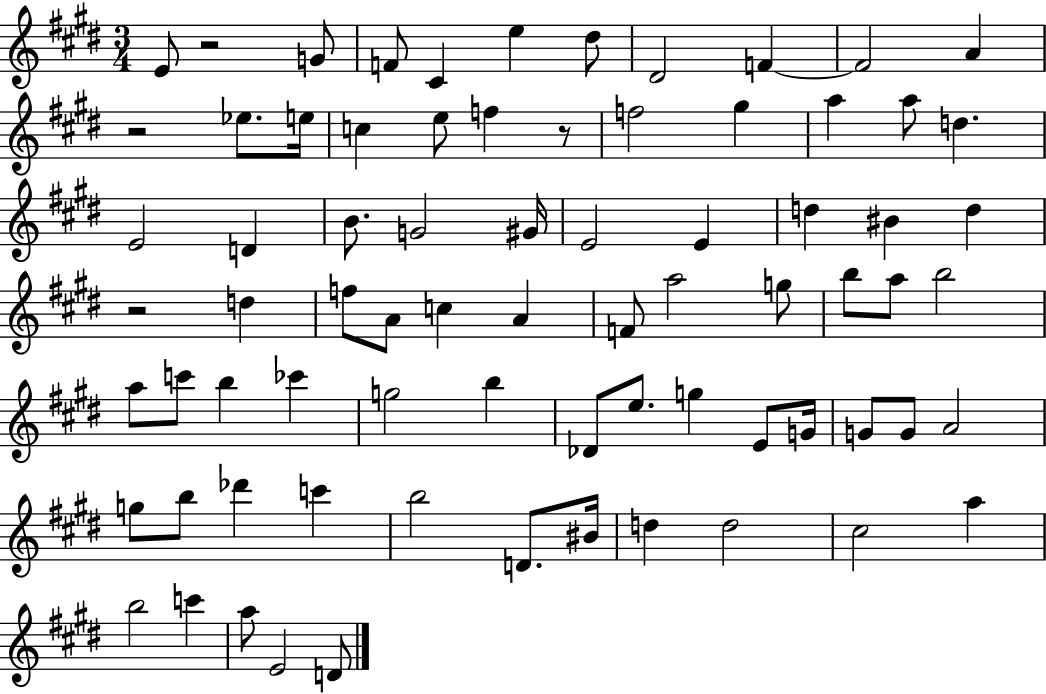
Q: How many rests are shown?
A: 4